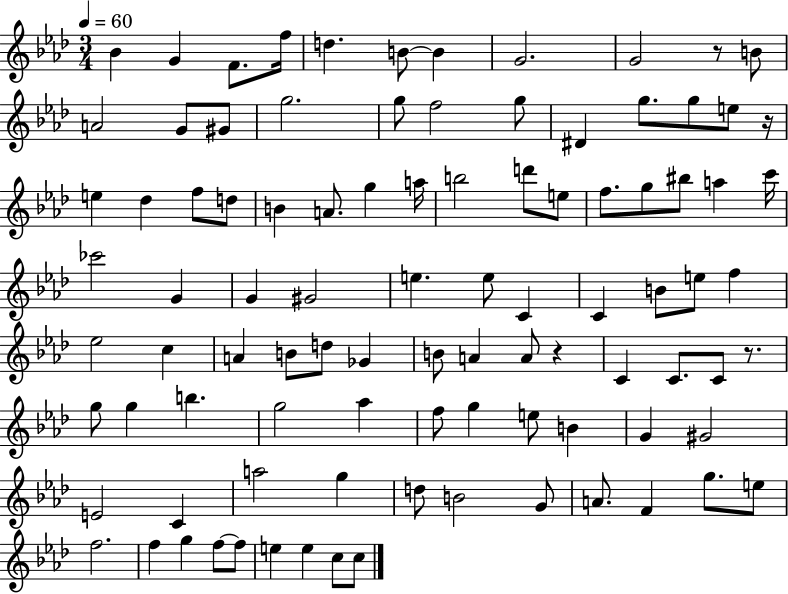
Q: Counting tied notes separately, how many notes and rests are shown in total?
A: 95